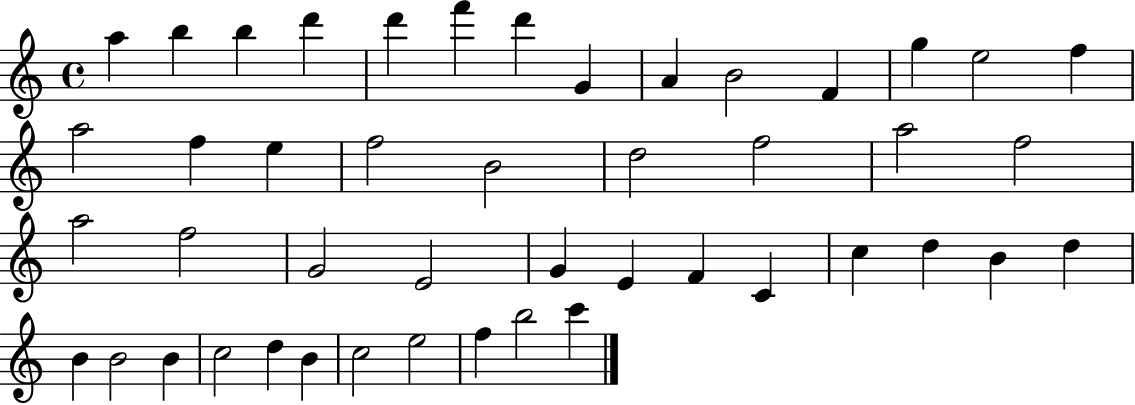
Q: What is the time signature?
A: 4/4